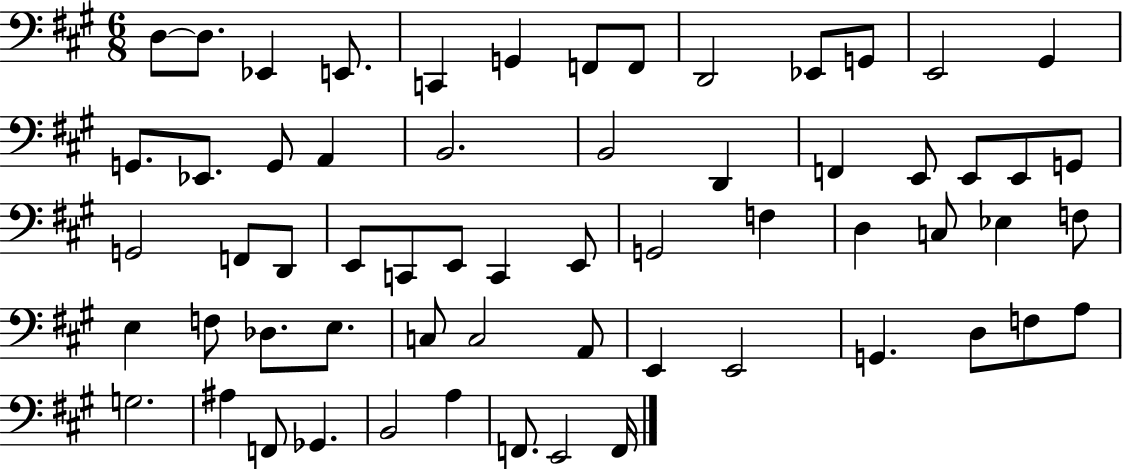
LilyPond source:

{
  \clef bass
  \numericTimeSignature
  \time 6/8
  \key a \major
  d8~ d8. ees,4 e,8. | c,4 g,4 f,8 f,8 | d,2 ees,8 g,8 | e,2 gis,4 | \break g,8. ees,8. g,8 a,4 | b,2. | b,2 d,4 | f,4 e,8 e,8 e,8 g,8 | \break g,2 f,8 d,8 | e,8 c,8 e,8 c,4 e,8 | g,2 f4 | d4 c8 ees4 f8 | \break e4 f8 des8. e8. | c8 c2 a,8 | e,4 e,2 | g,4. d8 f8 a8 | \break g2. | ais4 f,8 ges,4. | b,2 a4 | f,8. e,2 f,16 | \break \bar "|."
}